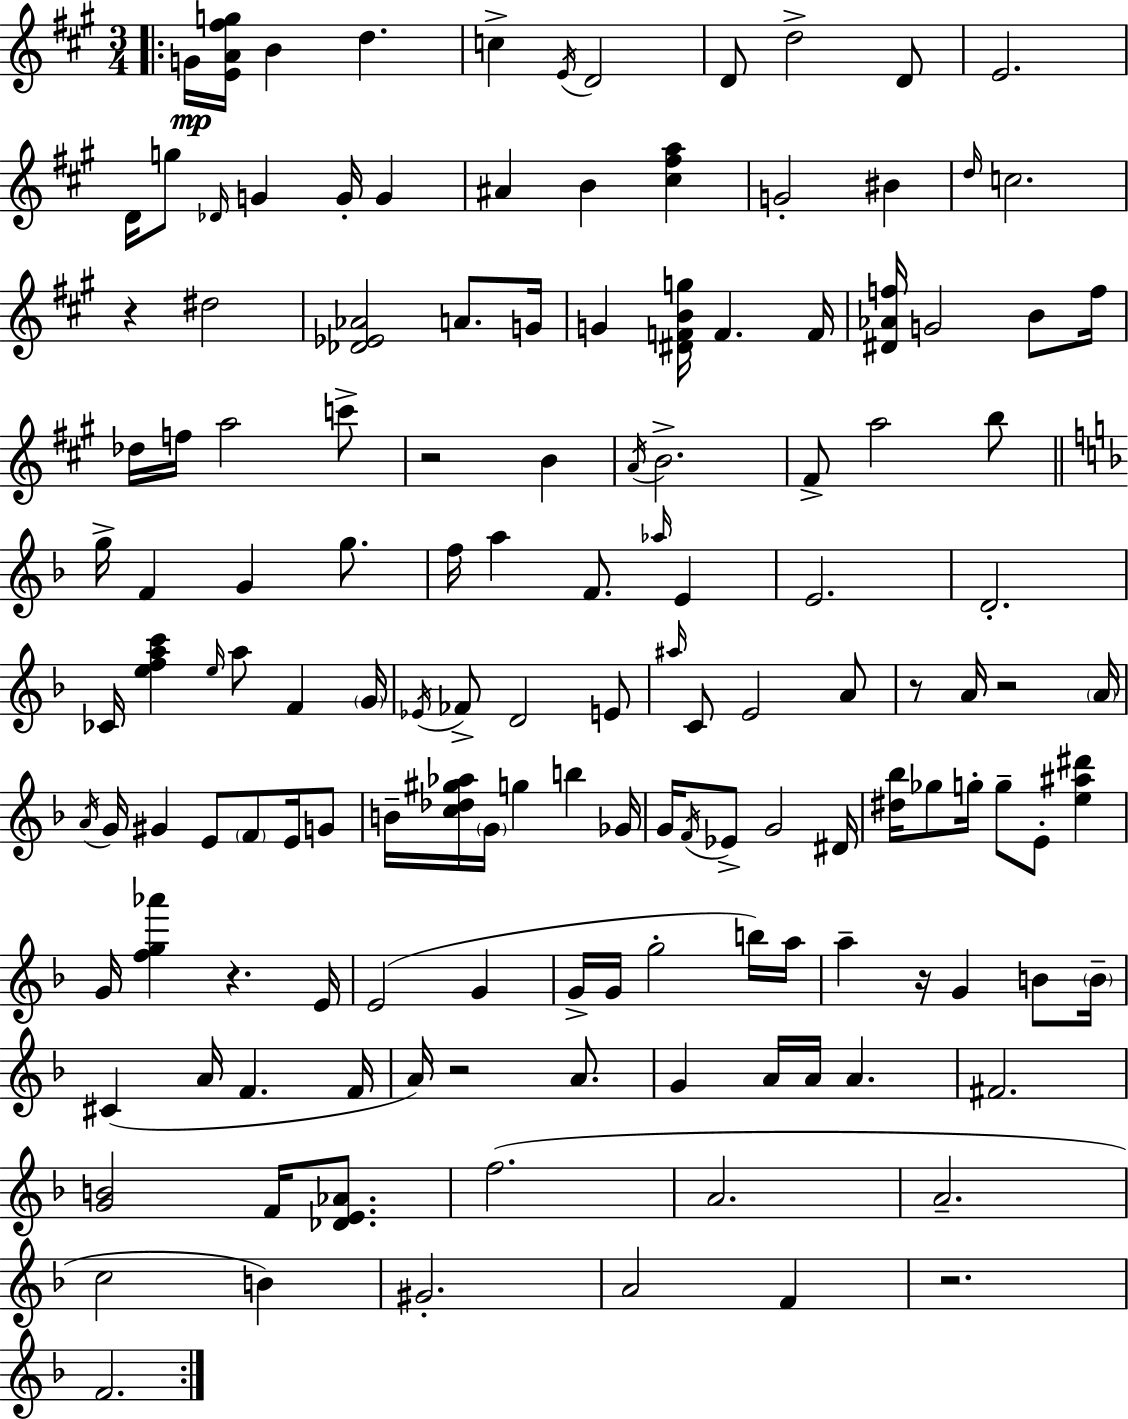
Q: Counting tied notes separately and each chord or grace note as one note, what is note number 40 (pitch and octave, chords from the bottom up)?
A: C6